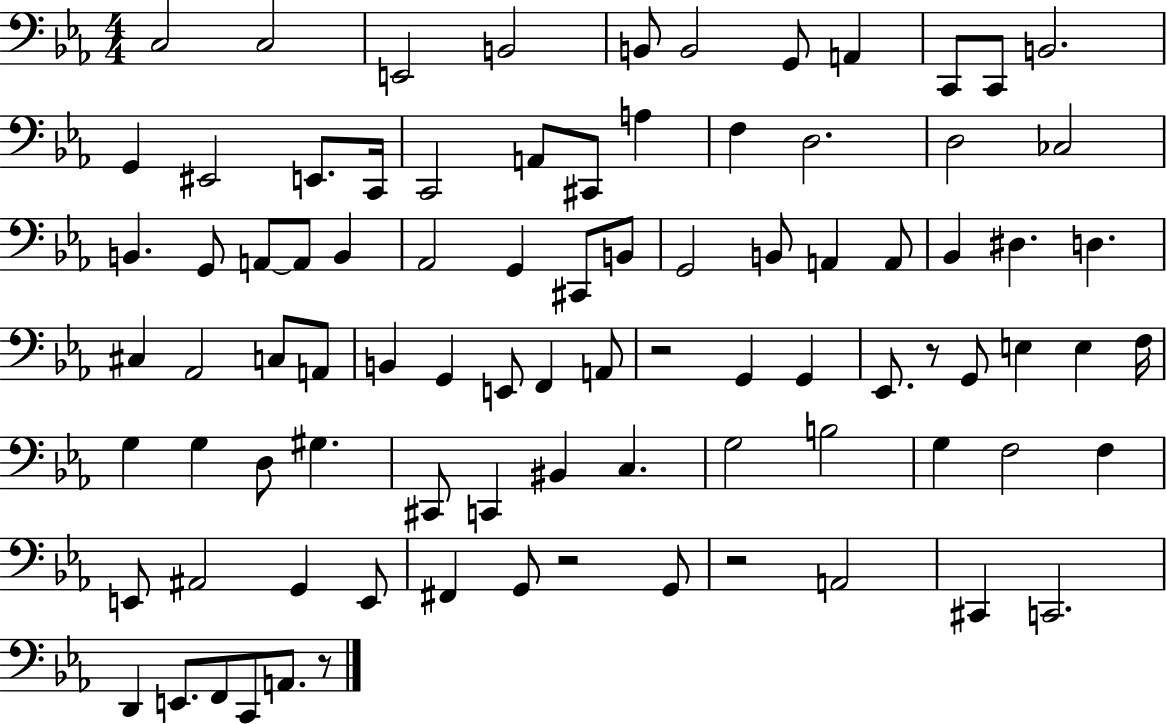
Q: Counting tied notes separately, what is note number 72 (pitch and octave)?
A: E2